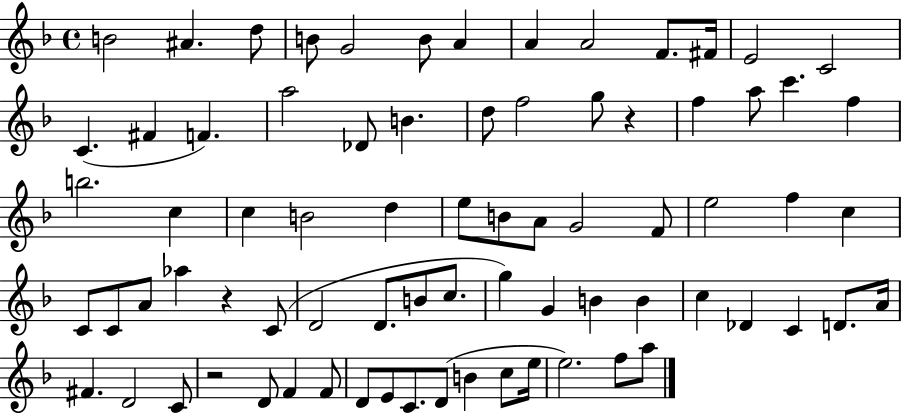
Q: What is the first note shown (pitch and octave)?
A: B4